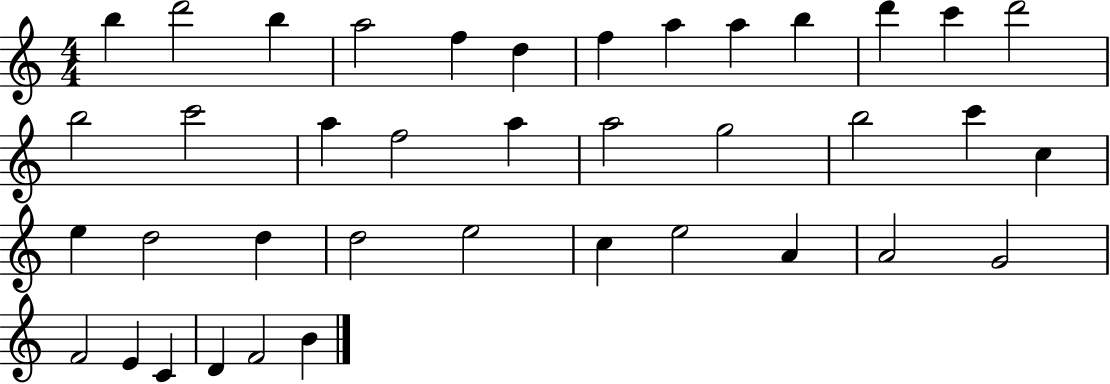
{
  \clef treble
  \numericTimeSignature
  \time 4/4
  \key c \major
  b''4 d'''2 b''4 | a''2 f''4 d''4 | f''4 a''4 a''4 b''4 | d'''4 c'''4 d'''2 | \break b''2 c'''2 | a''4 f''2 a''4 | a''2 g''2 | b''2 c'''4 c''4 | \break e''4 d''2 d''4 | d''2 e''2 | c''4 e''2 a'4 | a'2 g'2 | \break f'2 e'4 c'4 | d'4 f'2 b'4 | \bar "|."
}